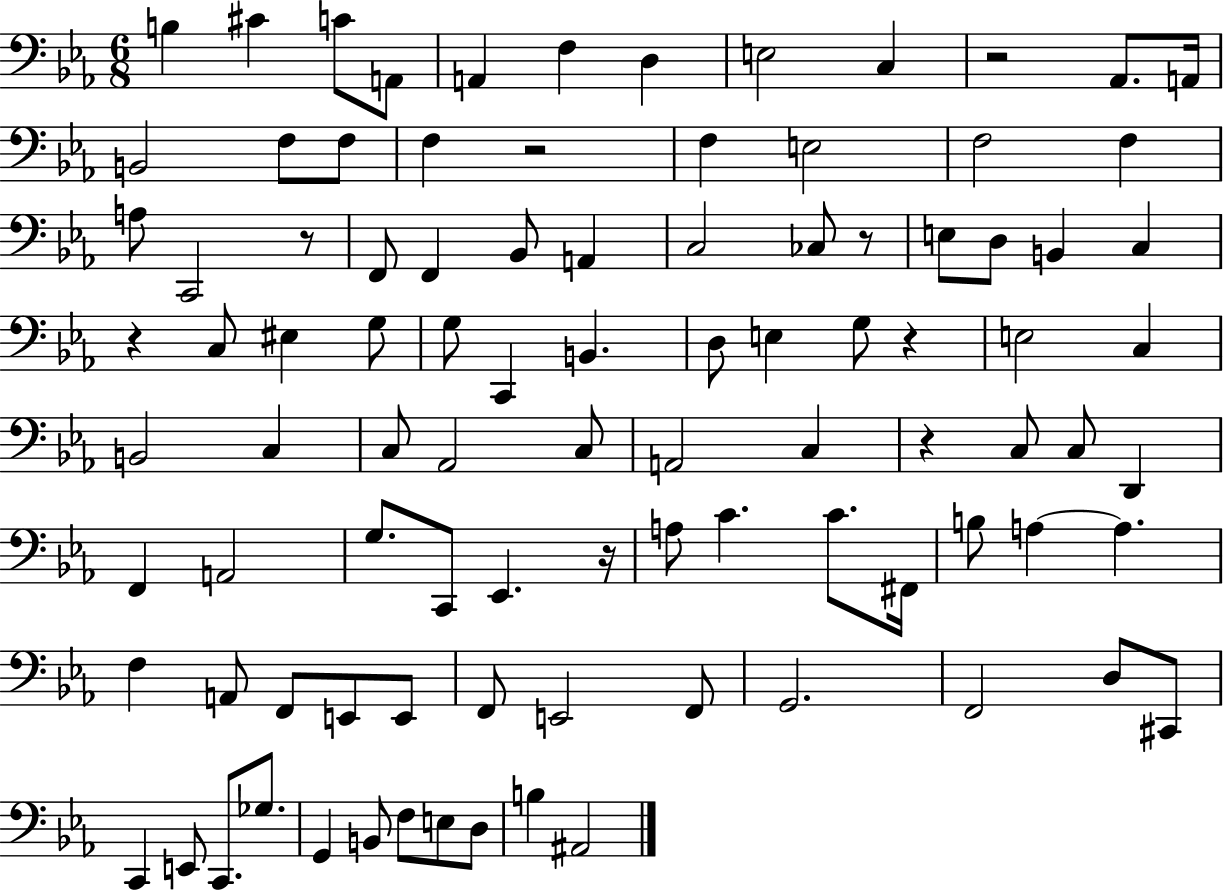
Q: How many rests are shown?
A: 8